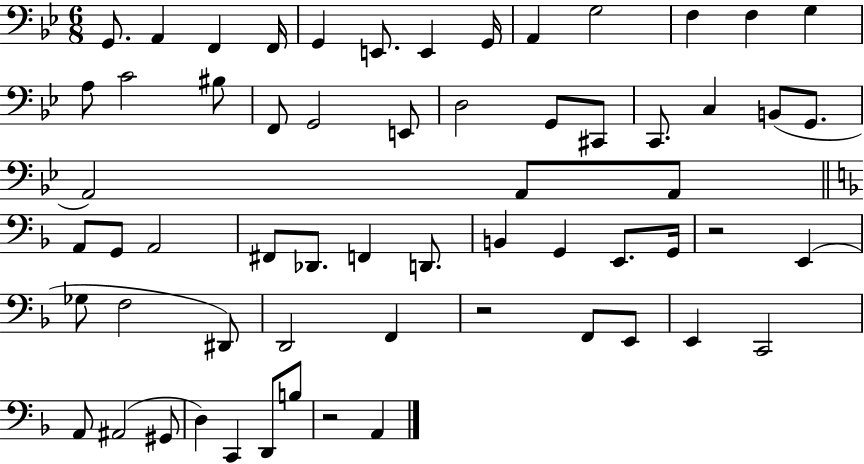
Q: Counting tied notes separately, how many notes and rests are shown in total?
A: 61